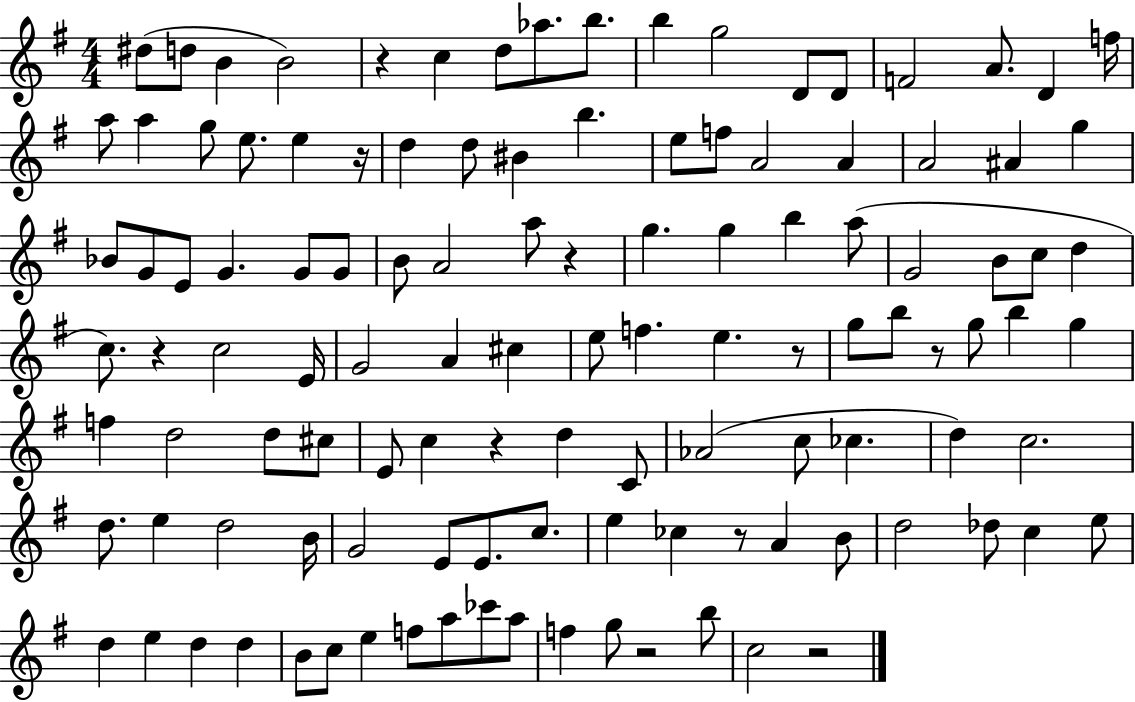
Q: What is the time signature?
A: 4/4